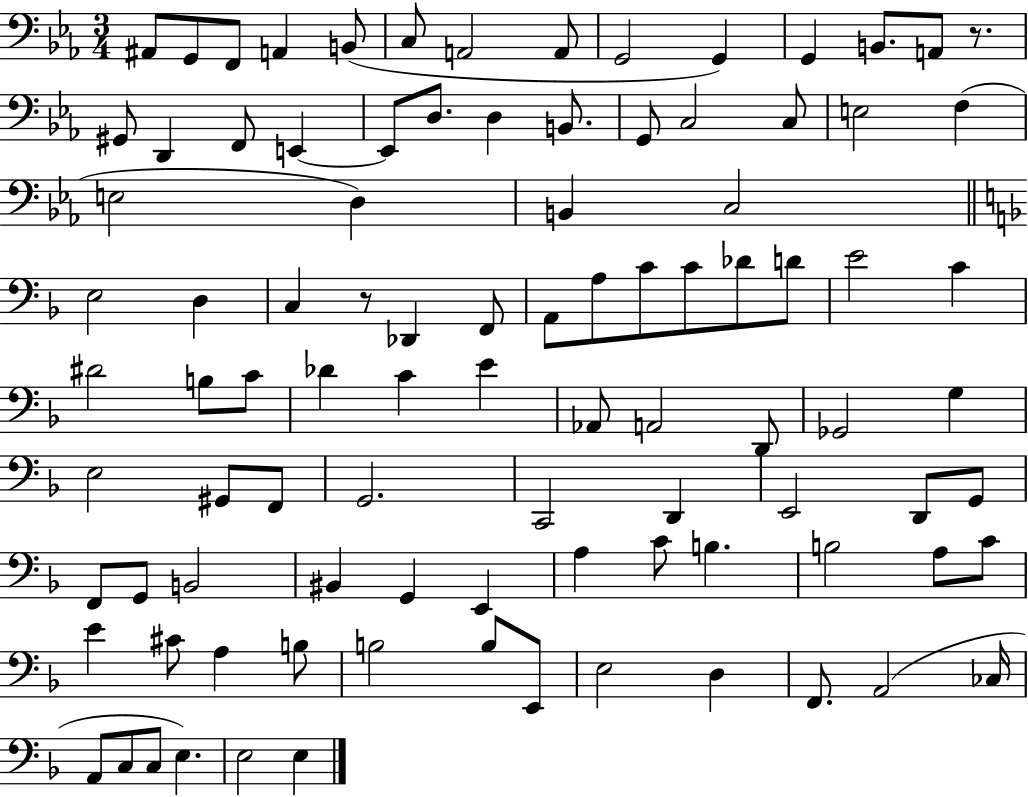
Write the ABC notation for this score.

X:1
T:
M:3/4
L:1/8
K:Eb clef=bass
^A,, G,, F,, =A,,2 (=B,, | C, =A,,4 =A,, | G,,4 G,,2) | G,,2 =B,,3/2 =A,, z3/2 |
^G,, D,,2 F,, =E,,2- | =E,, D,3/2 D,2 =B,,3/2 | G,, C,4 C, | =E,4 (F,2 |
=E,4 D,2) | =B,,2 C,4 ||
K:F clef=bass
E,4 D,2 | C,2 z _D,,2 F,, | A,, A, C C _D =D | E4 C2 |
^D4 =B, C | _D2 C2 E2 | _A,, =A,,4 D,, | _G,,4 =G,2 |
E,4 ^G,, F,, | G,,6 | C,,4 D,,2 | E,,4 D,, G,, |
F,, G,, =B,,4 | ^B,,2 G,,2 E,,2 | A,2 C =B,3 | =B,4 A, C |
E2 ^C A,2 =B, | =B,4 =B, E,, | E,4 D,2 | F,,3/2 (A,,4 _C,/2 |
A,, C, C, E,3) | E,4 E,2 |]